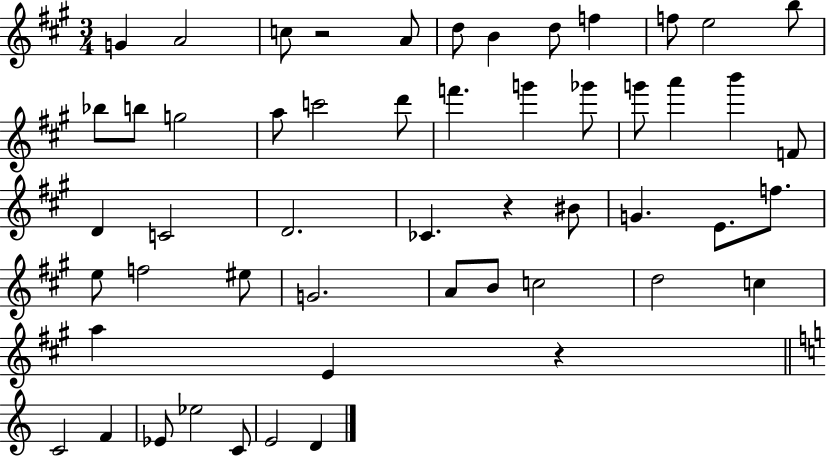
{
  \clef treble
  \numericTimeSignature
  \time 3/4
  \key a \major
  g'4 a'2 | c''8 r2 a'8 | d''8 b'4 d''8 f''4 | f''8 e''2 b''8 | \break bes''8 b''8 g''2 | a''8 c'''2 d'''8 | f'''4. g'''4 ges'''8 | g'''8 a'''4 b'''4 f'8 | \break d'4 c'2 | d'2. | ces'4. r4 bis'8 | g'4. e'8. f''8. | \break e''8 f''2 eis''8 | g'2. | a'8 b'8 c''2 | d''2 c''4 | \break a''4 e'4 r4 | \bar "||" \break \key c \major c'2 f'4 | ees'8 ees''2 c'8 | e'2 d'4 | \bar "|."
}